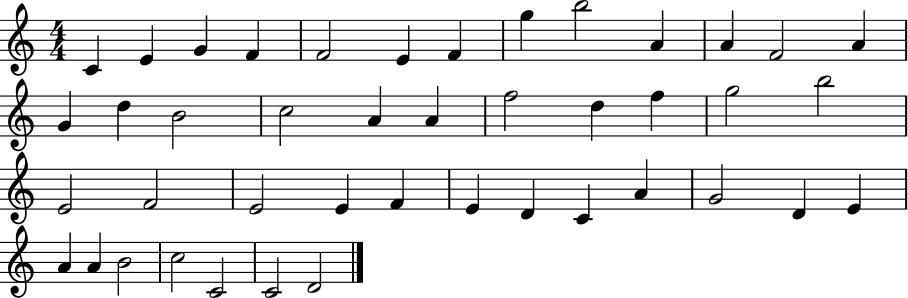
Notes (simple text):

C4/q E4/q G4/q F4/q F4/h E4/q F4/q G5/q B5/h A4/q A4/q F4/h A4/q G4/q D5/q B4/h C5/h A4/q A4/q F5/h D5/q F5/q G5/h B5/h E4/h F4/h E4/h E4/q F4/q E4/q D4/q C4/q A4/q G4/h D4/q E4/q A4/q A4/q B4/h C5/h C4/h C4/h D4/h